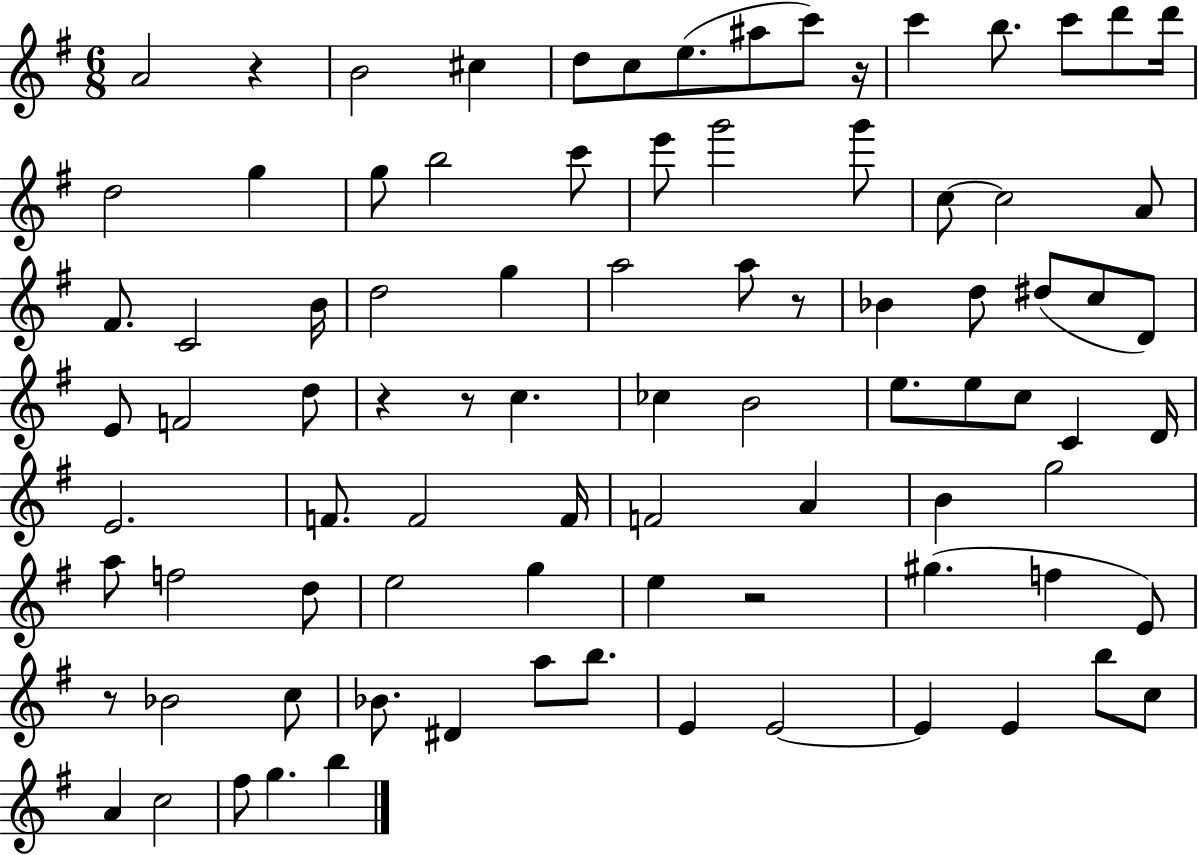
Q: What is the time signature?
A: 6/8